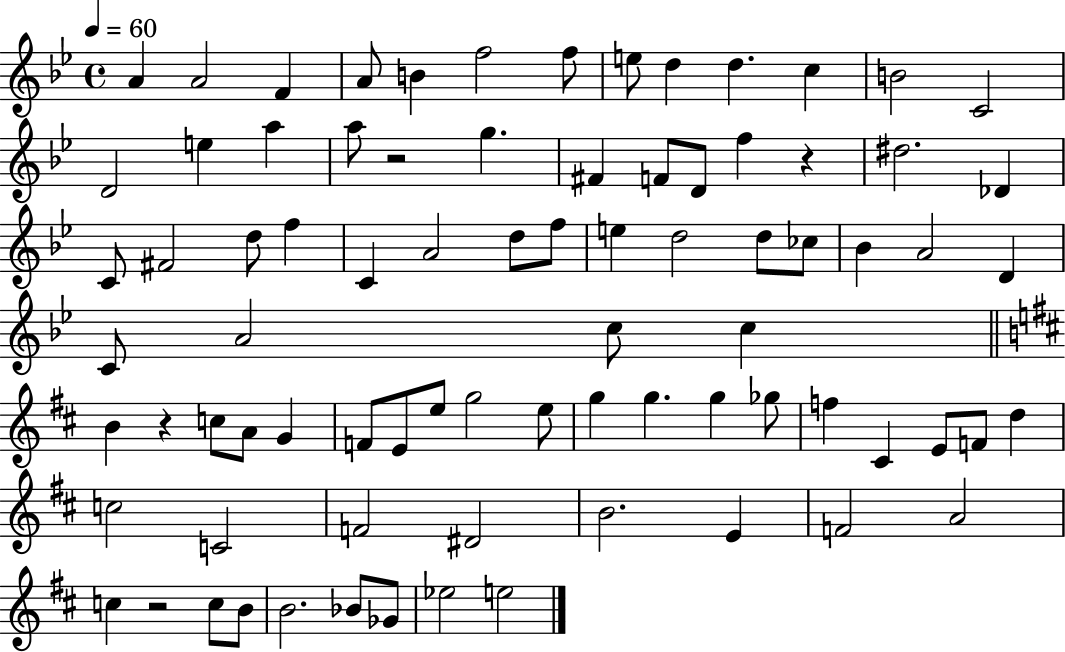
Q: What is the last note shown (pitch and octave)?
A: E5